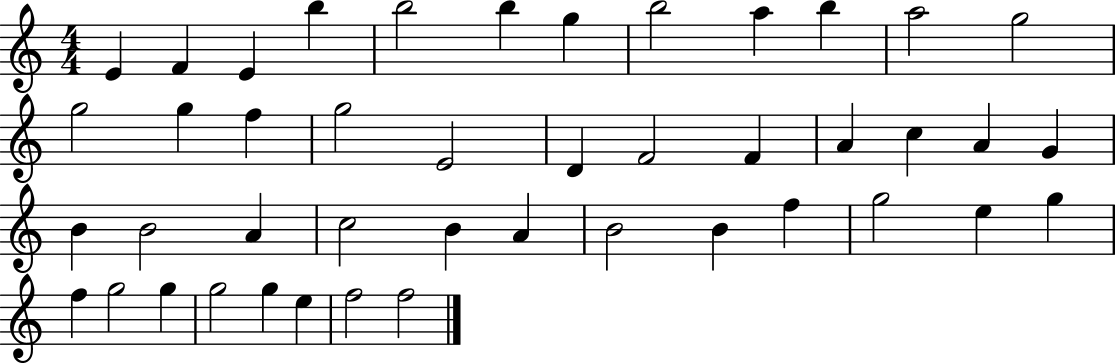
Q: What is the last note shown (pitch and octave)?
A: F5